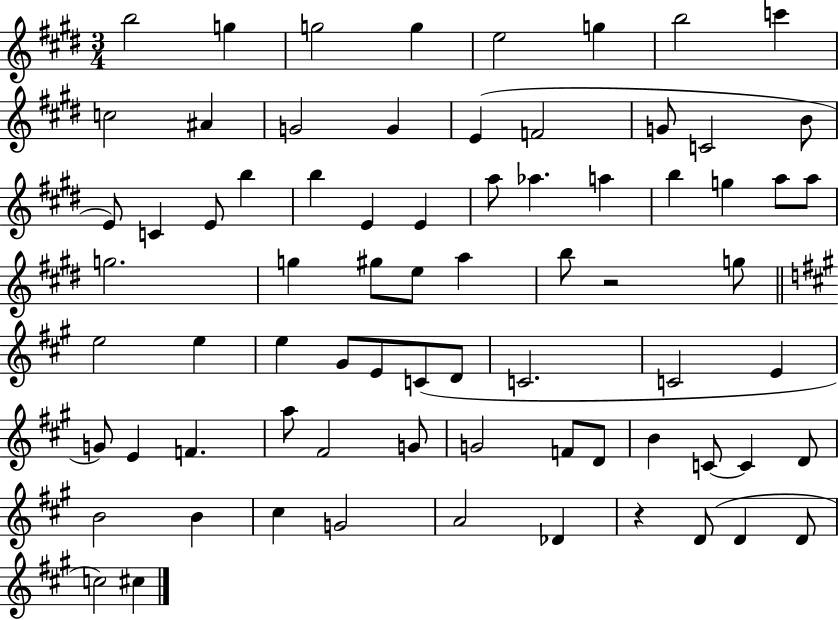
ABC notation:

X:1
T:
M:3/4
L:1/8
K:E
b4 =g2 | =g4 =g2 | e4 =g2 | b4 =c'2 |
=c4 ^A2 | =G4 =G2 | (E2 =F4 | =G =C4 B |
E) =C2 E b2 | b2 E2 E2 | a _a3 =a2 | b2 =g2 a a |
=g6 | =g2 ^g e a2 | b z4 =g ||
K:A
e4 e2 | e2 G E (=C D | =C6 | =C4 E2 |
=G) E2 =F3 | a F4 =G | =G4 =F D | B2 =C- =C2 D |
B4 B2 | c2 =G4 | A4 _D2 | z2 (D D2 D |
=c4) ^c2 |]